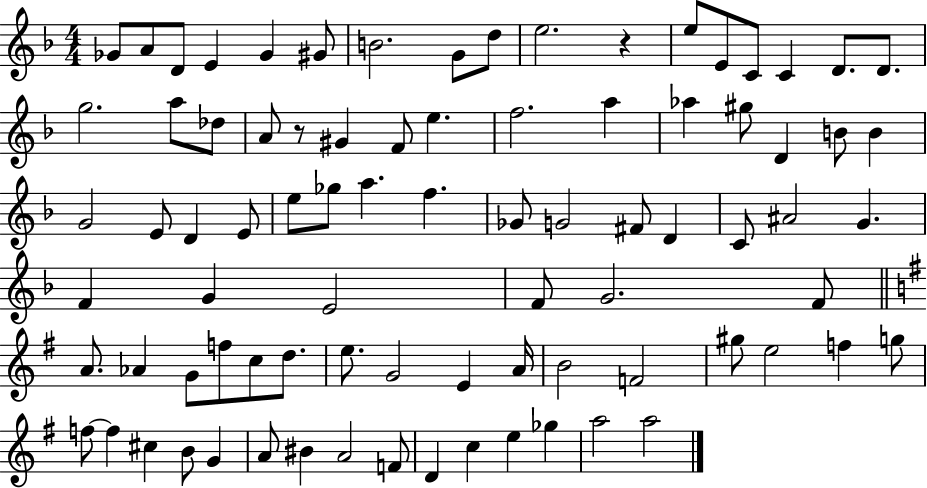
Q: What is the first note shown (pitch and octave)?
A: Gb4